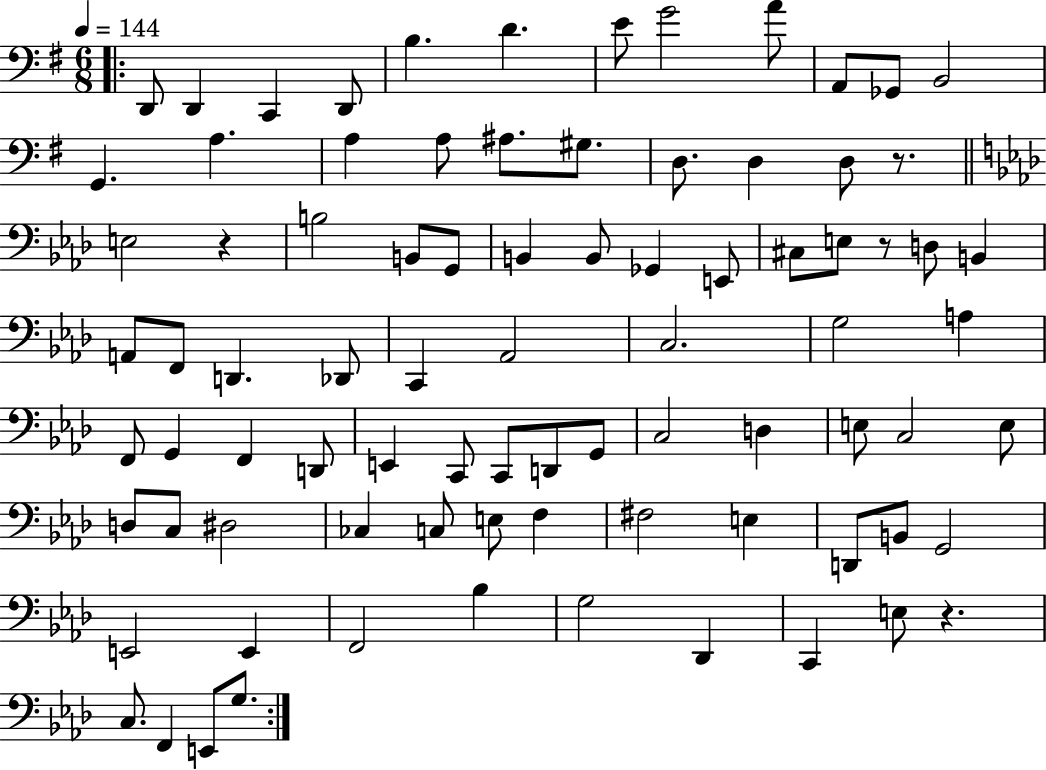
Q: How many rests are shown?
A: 4